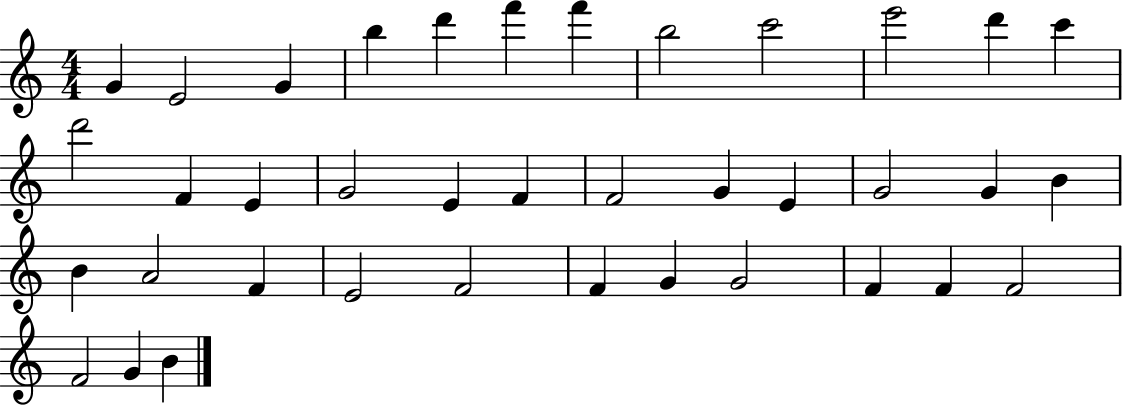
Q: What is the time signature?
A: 4/4